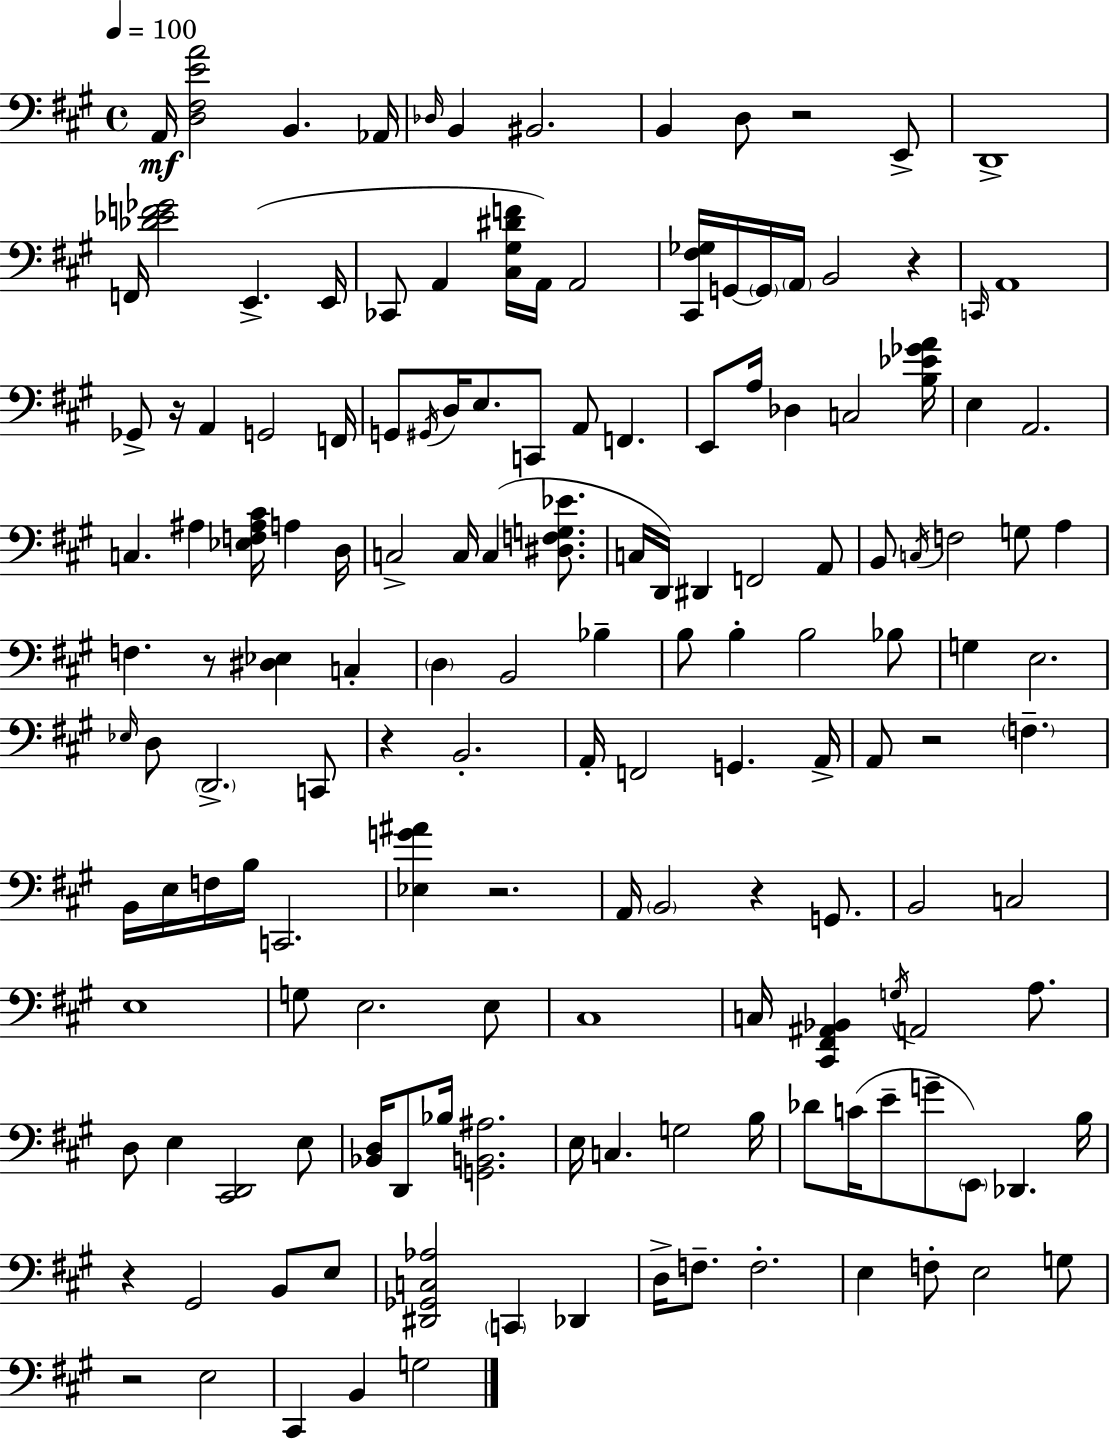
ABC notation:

X:1
T:
M:C
L:1/8
Q:1/4=100
K:A clef=bass
!mf!A,,/2 [D,F,EA]4 B,,3 _A,,/2 | {_D,/2} B,,2 ^B,,6 | B,,2 D, z4 !accent!E,, | !accent!D,,8 |
=F,,/2 [_D_E=F_G]4 (!accent!=E,,3 =E,,/2 | _C,, A,,2 [^C,G,^D=F]/2 A,,/2) A,,4 | [C,,F,_G,]/2 =G,,/2- =G,,/2 A,,/2 B,,4 z2 | {=C,,/2} A,,8 |
!accent!_G,, z/2 A,,2 =G,,4 =F,,/2 | =G,, {/^G,,/2} D,/2 E,3/2 =C,, A,, =F,,3 | E,, A,/2 _D,2 =C,4 [B,_E_GA]/2 | E,2 A,,6 |
=C,3 ^A,2 [_E,=F,^A,^C]/2 =A,2 D,/2 | !accent!=C,4 =C,/2 (=C,2 [^D,=F,=G,_E]3/2 | =C,/2 D,,/2) ^D,,2 =F,,4 A,, | B,, {/=C,/2} =F,4 =G, A,2 |
=F,3 z [^D,_E,]2 .=C,2 | D,2 B,,4 !tenuto!_B,2 | B, .B,2 B,4 _B, | =G,2 E,6 |
{_E,/2} D, !accent!D,,6 =C,, | z2 .B,,6 | .A,,/2 =F,,4 =G,,3 !accent!A,,/2 | A,, z4 !tenuto!=F,3 |
B,,/2 E,/2 =F,/2 B,/2 =C,,6 | [_E,=G^A]2 z6 | A,,/2 B,,4 z2 =G,,3/2 | B,,4 =C,4 |
E,8 | =G, E,6 E, | C,8 | =C,/2 [^C,,F,,^A,,_B,,]2 {/=G,/2} =A,,4 =A,3/2 |
D, E,2 [C,,D,,]4 E, | [_B,,D,]/2 D,, _B,/2 [=G,,=B,,^A,]6 | E,/2 =C,3 =G,4 B,/2 | _D (=C/2 !tenuto!E !tenuto!=G E,,) _D,,3 B,/2 |
z2 G,,4 B,, E, | [^D,,_G,,=C,_A,]4 =C,,2 _D,,2 | !accent!D,/2 !tenuto!=F,3/2 .=F,6 | E,2 .=F, E,4 =G, |
z4 E,4 | C,,2 B,,2 =G,4 |]